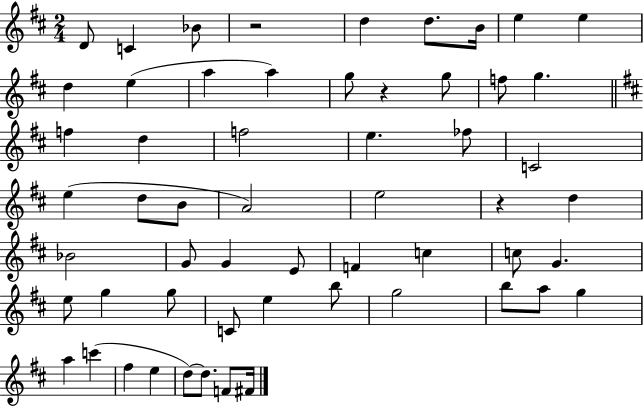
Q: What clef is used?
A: treble